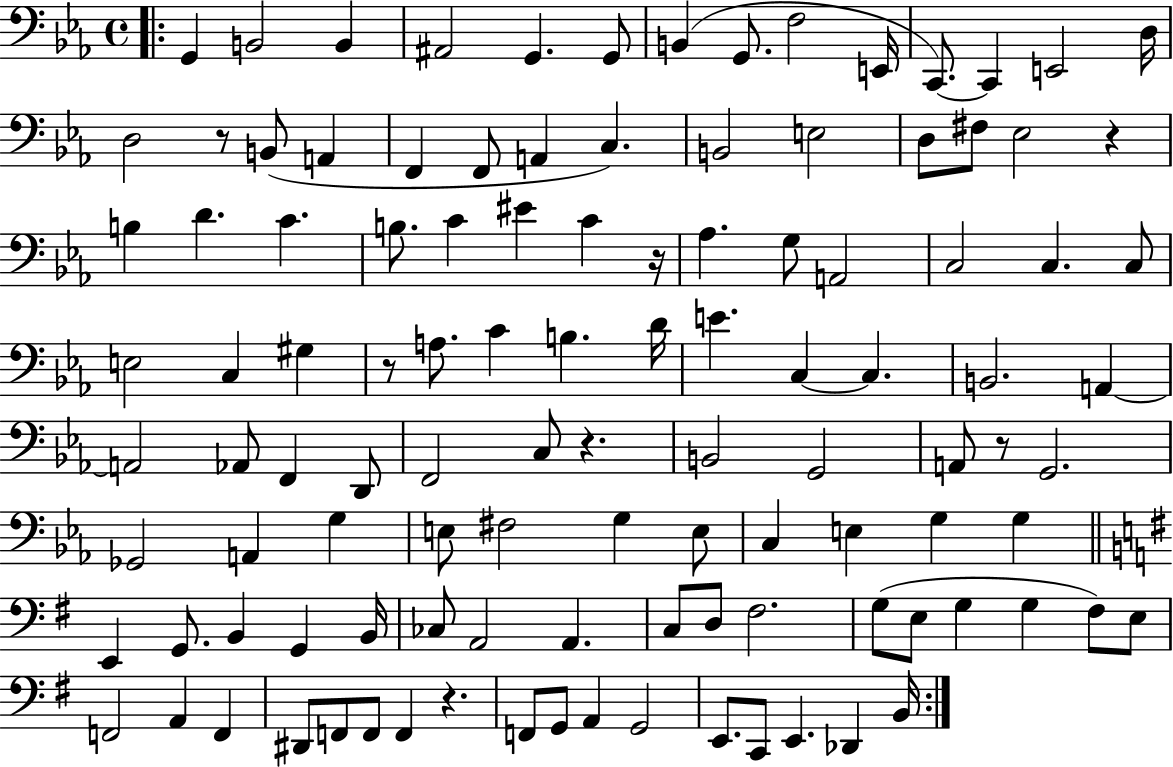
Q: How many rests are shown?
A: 7